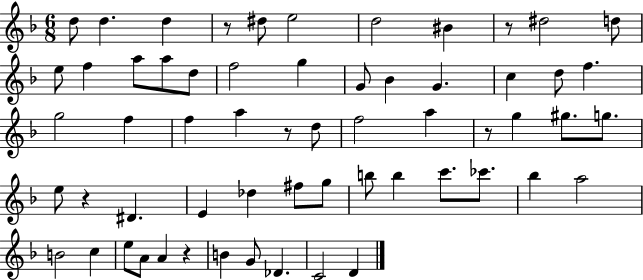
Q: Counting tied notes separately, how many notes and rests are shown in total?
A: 60